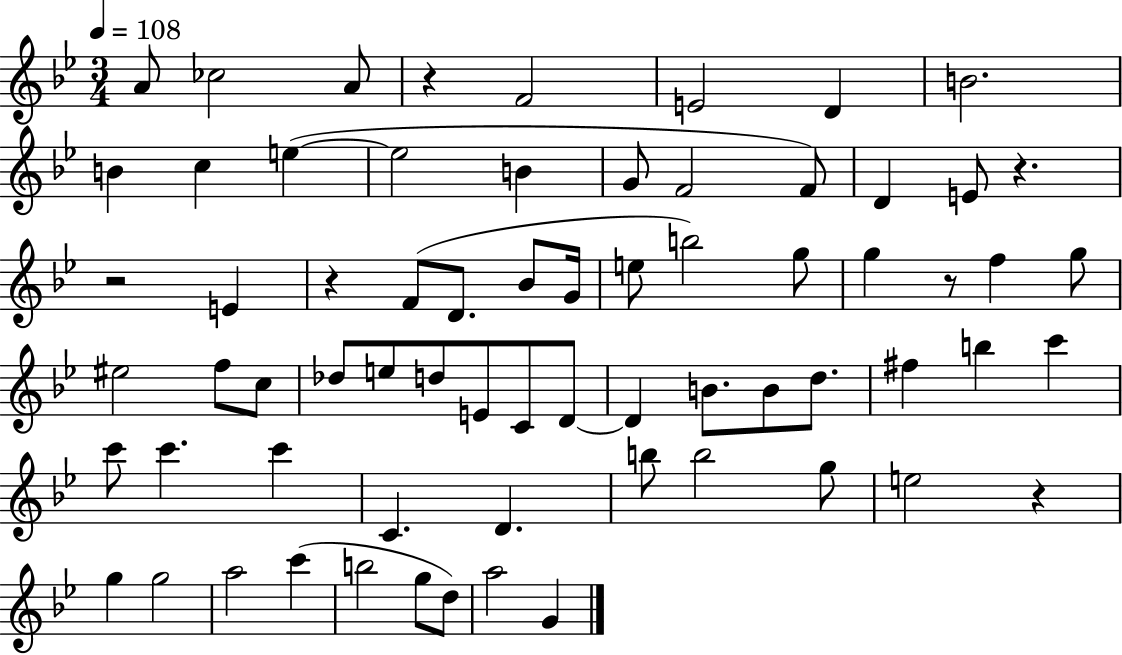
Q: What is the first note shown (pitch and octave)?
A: A4